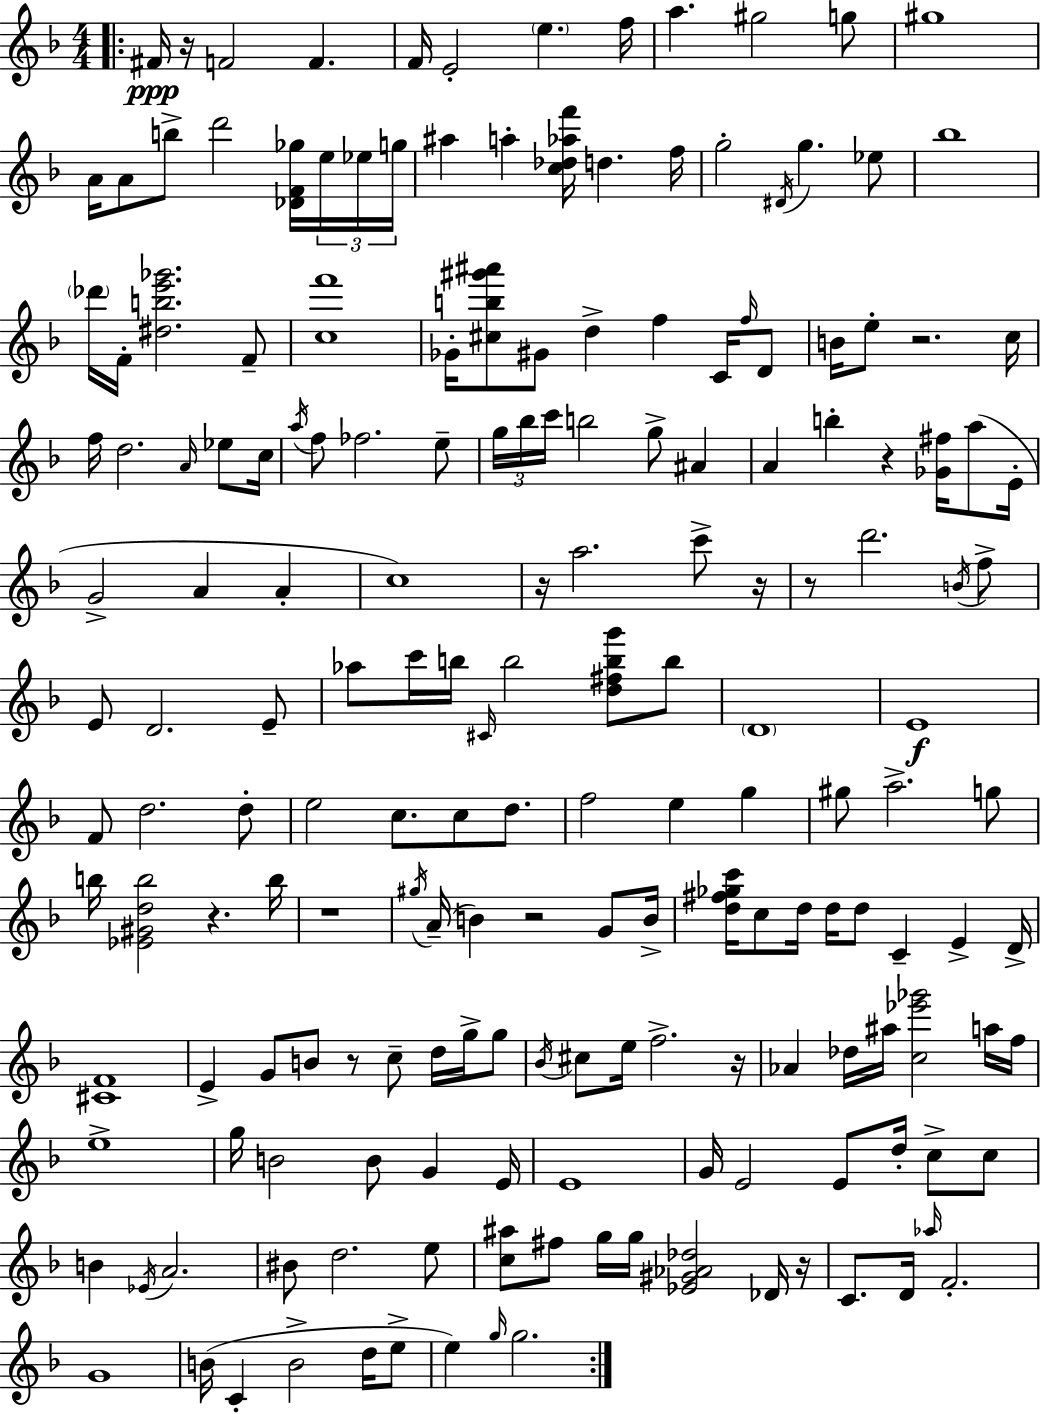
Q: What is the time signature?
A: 4/4